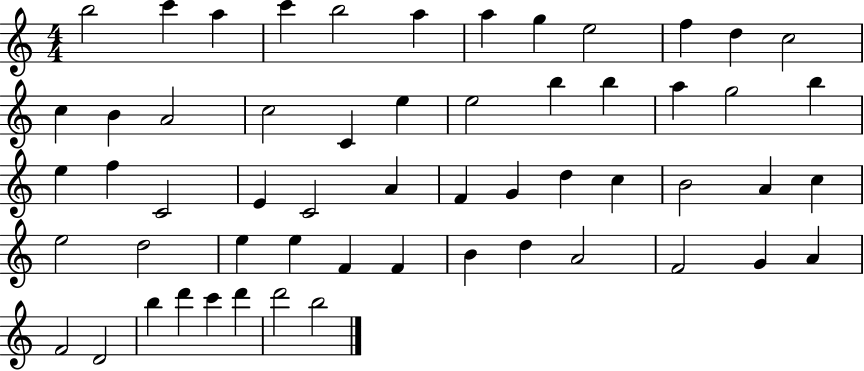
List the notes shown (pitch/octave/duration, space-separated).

B5/h C6/q A5/q C6/q B5/h A5/q A5/q G5/q E5/h F5/q D5/q C5/h C5/q B4/q A4/h C5/h C4/q E5/q E5/h B5/q B5/q A5/q G5/h B5/q E5/q F5/q C4/h E4/q C4/h A4/q F4/q G4/q D5/q C5/q B4/h A4/q C5/q E5/h D5/h E5/q E5/q F4/q F4/q B4/q D5/q A4/h F4/h G4/q A4/q F4/h D4/h B5/q D6/q C6/q D6/q D6/h B5/h